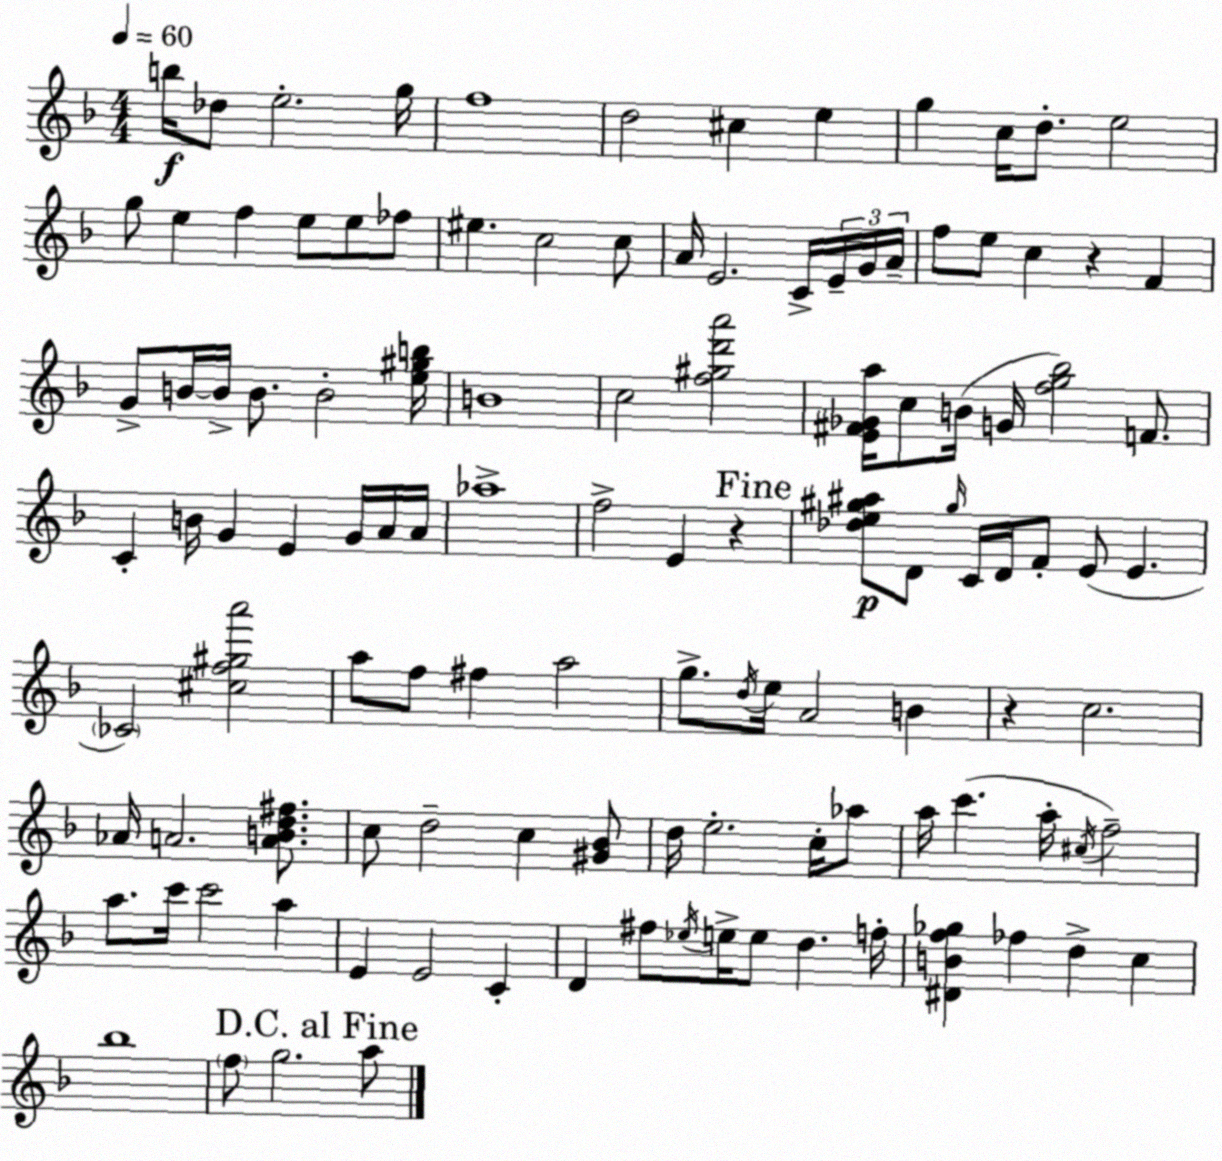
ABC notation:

X:1
T:
M:4/4
L:1/8
Q:1/4=60
K:Dm
!f!=b/2 _d .e6 g/2 | f8 | d4 ^c2 e2 | g2 c/2 .d3/2 e4 |
g e2 f2 e e _f | ^e3 c4 c | A/2 E6 !accent!C/2 (3!tenuto!E/2 G/2 !tenuto!A/2 | f e c2 z2 F2 |
!accent!G =B/2- !accent!=B/2 =B3/2 .=B4 [e^g=b]/2 | =B8 | c4 [f^gd'a']4 | [E^F_Ga]/2 c (=B/2 =G/2 [=f=g_b]4) =F3/2 |
.C2 =B/2 G2 E2 G/2 A/2 A/2 | !accent!_a8 | !accent!f4 E2 z2 "^Fine"| !p![_de^g^a] =D {^g/2} C/2 =D/2 .F (E E3 |
_C4) [^cf^ga']4 | a f ^f2 a4 | !accent!g3/2 {/d/2} e/2 A4 =B2 | z2 c6 |
_A/2 =A6 [=A=Bd^f]3/2 | c !tenuto!d4 c2 [^GB] | d/2 .e6 .c/2 _a | a/2 (c'3 .a/2 {/^c/2} !tenuto!f4) |
a3/2 c'/2 c'4 a2 | E2 E4 .C2 | D2 ^f {/_e/2} !accent!=e/2 =e d3 .=f/2 | [^D=Bf_g]2 _f2 !accent!=d2 c2 |
b8 | f g6 a "^D.C. al Fine"|]